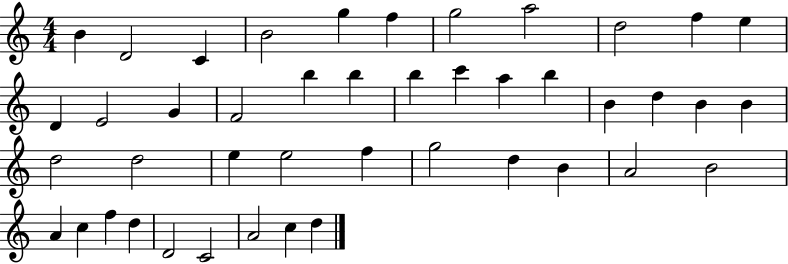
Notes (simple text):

B4/q D4/h C4/q B4/h G5/q F5/q G5/h A5/h D5/h F5/q E5/q D4/q E4/h G4/q F4/h B5/q B5/q B5/q C6/q A5/q B5/q B4/q D5/q B4/q B4/q D5/h D5/h E5/q E5/h F5/q G5/h D5/q B4/q A4/h B4/h A4/q C5/q F5/q D5/q D4/h C4/h A4/h C5/q D5/q